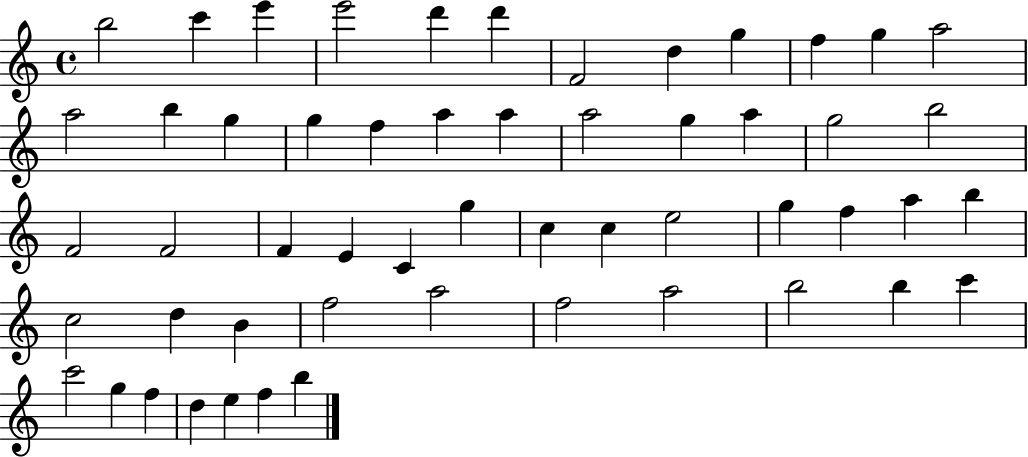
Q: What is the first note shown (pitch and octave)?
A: B5